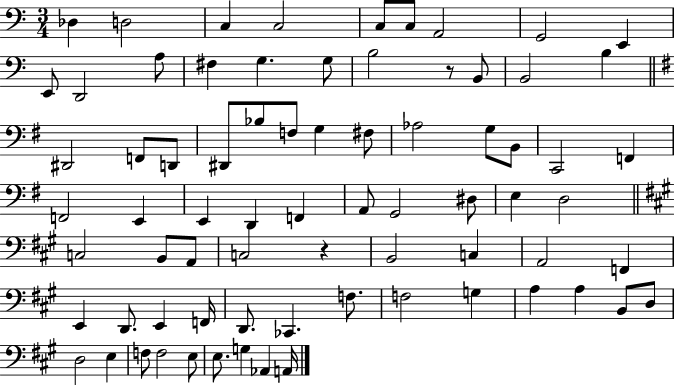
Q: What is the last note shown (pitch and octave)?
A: A2